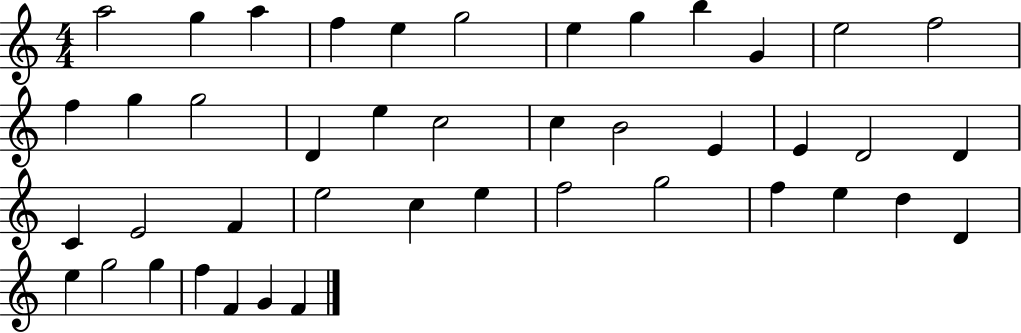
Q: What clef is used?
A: treble